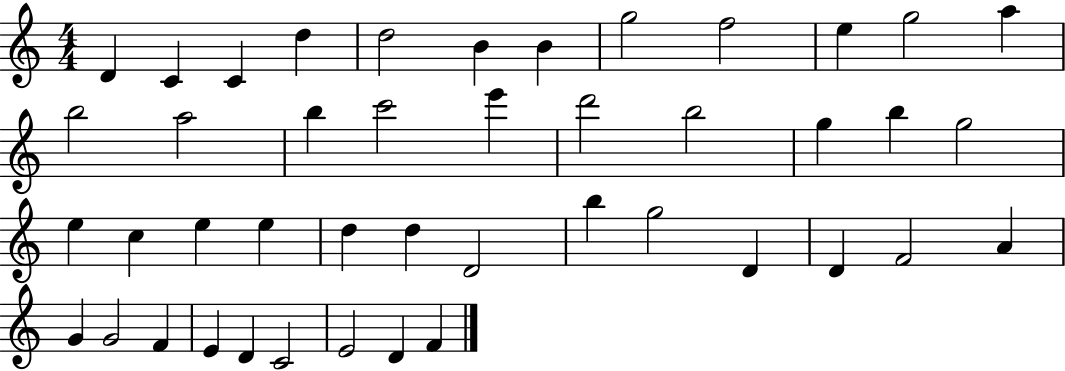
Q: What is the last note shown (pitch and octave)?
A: F4